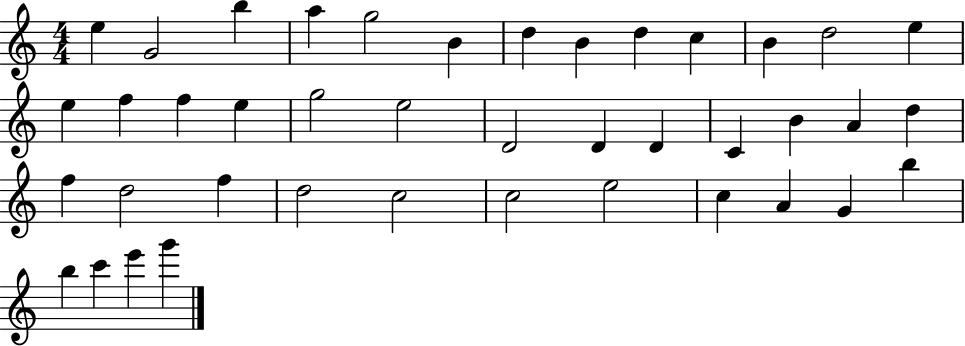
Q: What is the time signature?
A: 4/4